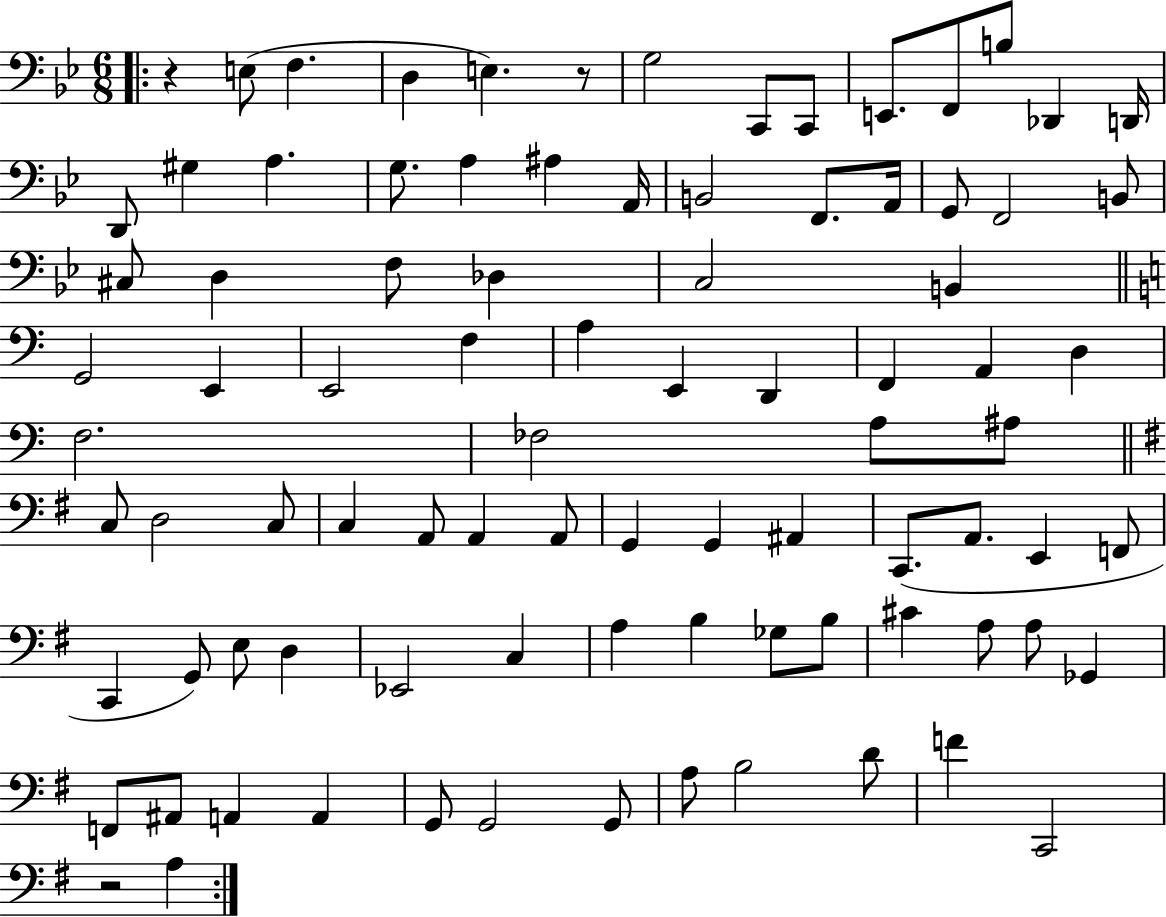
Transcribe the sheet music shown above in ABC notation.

X:1
T:
M:6/8
L:1/8
K:Bb clef=bass
|: z2 (=E, F,3 | D,2 =E,3) z | G,4 C,, C,, | =E,,3/2 F,, =B, _D,,2 =D,,/2 |
D,, ^G,2 A,3 | G,3/2 A,2 ^A,2 =A,,/2 | =B,,4 F,,3/2 A,,/2 | G,, F,,4 =B,, |
^C, D,2 F, _D,2 | C,4 =B,,2 ||
K:C clef=bass
G,,4 E,,2 | E,,4 F,2 | A,2 E,,2 D,,2 | F,,2 A,,2 D,2 |
F,6 | _F,4 A, ^A, ||
K:G clef=bass
C, D,4 C, | C,2 A,, A,,2 A,, | G,,2 G,,2 ^A,,2 | (C,,3/2 A,,3/2 E,,2 =F,, |
C,,2 G,,) E, D,2 | _E,,4 C,2 | A,2 B,2 _G, B, | ^C2 A, A, _G,,2 |
=F,, ^A,, =A,,2 =A,,2 | G,, G,,4 G,, | A, B,4 D | =F2 C,,4 |
z4 A,2 :|